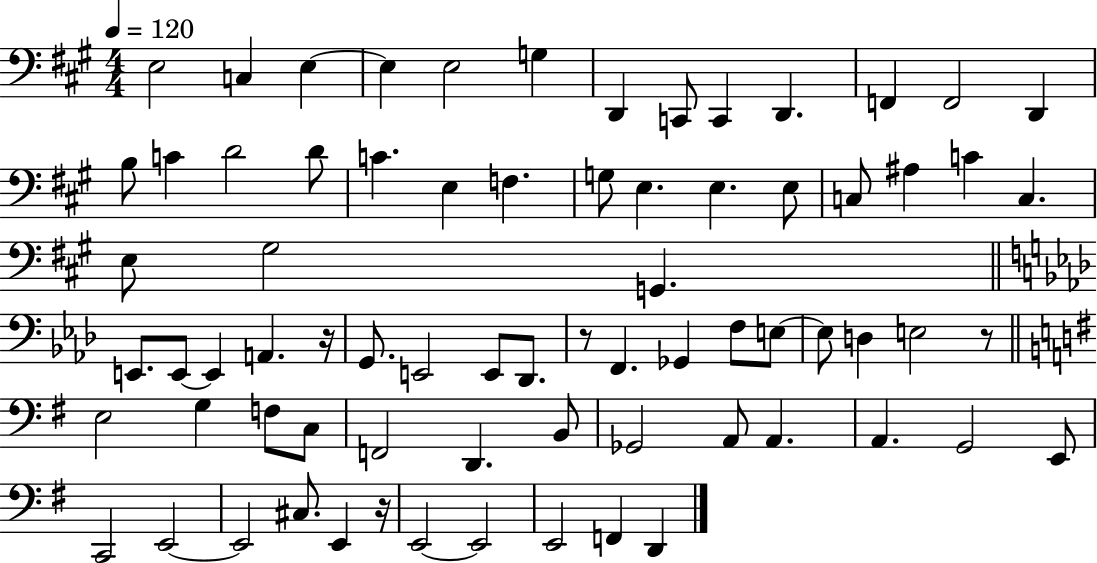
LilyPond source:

{
  \clef bass
  \numericTimeSignature
  \time 4/4
  \key a \major
  \tempo 4 = 120
  e2 c4 e4~ | e4 e2 g4 | d,4 c,8 c,4 d,4. | f,4 f,2 d,4 | \break b8 c'4 d'2 d'8 | c'4. e4 f4. | g8 e4. e4. e8 | c8 ais4 c'4 c4. | \break e8 gis2 g,4. | \bar "||" \break \key f \minor e,8. e,8~ e,4 a,4. r16 | g,8. e,2 e,8 des,8. | r8 f,4. ges,4 f8 e8~ | e8 d4 e2 r8 | \break \bar "||" \break \key e \minor e2 g4 f8 c8 | f,2 d,4. b,8 | ges,2 a,8 a,4. | a,4. g,2 e,8 | \break c,2 e,2~ | e,2 cis8. e,4 r16 | e,2~ e,2 | e,2 f,4 d,4 | \break \bar "|."
}